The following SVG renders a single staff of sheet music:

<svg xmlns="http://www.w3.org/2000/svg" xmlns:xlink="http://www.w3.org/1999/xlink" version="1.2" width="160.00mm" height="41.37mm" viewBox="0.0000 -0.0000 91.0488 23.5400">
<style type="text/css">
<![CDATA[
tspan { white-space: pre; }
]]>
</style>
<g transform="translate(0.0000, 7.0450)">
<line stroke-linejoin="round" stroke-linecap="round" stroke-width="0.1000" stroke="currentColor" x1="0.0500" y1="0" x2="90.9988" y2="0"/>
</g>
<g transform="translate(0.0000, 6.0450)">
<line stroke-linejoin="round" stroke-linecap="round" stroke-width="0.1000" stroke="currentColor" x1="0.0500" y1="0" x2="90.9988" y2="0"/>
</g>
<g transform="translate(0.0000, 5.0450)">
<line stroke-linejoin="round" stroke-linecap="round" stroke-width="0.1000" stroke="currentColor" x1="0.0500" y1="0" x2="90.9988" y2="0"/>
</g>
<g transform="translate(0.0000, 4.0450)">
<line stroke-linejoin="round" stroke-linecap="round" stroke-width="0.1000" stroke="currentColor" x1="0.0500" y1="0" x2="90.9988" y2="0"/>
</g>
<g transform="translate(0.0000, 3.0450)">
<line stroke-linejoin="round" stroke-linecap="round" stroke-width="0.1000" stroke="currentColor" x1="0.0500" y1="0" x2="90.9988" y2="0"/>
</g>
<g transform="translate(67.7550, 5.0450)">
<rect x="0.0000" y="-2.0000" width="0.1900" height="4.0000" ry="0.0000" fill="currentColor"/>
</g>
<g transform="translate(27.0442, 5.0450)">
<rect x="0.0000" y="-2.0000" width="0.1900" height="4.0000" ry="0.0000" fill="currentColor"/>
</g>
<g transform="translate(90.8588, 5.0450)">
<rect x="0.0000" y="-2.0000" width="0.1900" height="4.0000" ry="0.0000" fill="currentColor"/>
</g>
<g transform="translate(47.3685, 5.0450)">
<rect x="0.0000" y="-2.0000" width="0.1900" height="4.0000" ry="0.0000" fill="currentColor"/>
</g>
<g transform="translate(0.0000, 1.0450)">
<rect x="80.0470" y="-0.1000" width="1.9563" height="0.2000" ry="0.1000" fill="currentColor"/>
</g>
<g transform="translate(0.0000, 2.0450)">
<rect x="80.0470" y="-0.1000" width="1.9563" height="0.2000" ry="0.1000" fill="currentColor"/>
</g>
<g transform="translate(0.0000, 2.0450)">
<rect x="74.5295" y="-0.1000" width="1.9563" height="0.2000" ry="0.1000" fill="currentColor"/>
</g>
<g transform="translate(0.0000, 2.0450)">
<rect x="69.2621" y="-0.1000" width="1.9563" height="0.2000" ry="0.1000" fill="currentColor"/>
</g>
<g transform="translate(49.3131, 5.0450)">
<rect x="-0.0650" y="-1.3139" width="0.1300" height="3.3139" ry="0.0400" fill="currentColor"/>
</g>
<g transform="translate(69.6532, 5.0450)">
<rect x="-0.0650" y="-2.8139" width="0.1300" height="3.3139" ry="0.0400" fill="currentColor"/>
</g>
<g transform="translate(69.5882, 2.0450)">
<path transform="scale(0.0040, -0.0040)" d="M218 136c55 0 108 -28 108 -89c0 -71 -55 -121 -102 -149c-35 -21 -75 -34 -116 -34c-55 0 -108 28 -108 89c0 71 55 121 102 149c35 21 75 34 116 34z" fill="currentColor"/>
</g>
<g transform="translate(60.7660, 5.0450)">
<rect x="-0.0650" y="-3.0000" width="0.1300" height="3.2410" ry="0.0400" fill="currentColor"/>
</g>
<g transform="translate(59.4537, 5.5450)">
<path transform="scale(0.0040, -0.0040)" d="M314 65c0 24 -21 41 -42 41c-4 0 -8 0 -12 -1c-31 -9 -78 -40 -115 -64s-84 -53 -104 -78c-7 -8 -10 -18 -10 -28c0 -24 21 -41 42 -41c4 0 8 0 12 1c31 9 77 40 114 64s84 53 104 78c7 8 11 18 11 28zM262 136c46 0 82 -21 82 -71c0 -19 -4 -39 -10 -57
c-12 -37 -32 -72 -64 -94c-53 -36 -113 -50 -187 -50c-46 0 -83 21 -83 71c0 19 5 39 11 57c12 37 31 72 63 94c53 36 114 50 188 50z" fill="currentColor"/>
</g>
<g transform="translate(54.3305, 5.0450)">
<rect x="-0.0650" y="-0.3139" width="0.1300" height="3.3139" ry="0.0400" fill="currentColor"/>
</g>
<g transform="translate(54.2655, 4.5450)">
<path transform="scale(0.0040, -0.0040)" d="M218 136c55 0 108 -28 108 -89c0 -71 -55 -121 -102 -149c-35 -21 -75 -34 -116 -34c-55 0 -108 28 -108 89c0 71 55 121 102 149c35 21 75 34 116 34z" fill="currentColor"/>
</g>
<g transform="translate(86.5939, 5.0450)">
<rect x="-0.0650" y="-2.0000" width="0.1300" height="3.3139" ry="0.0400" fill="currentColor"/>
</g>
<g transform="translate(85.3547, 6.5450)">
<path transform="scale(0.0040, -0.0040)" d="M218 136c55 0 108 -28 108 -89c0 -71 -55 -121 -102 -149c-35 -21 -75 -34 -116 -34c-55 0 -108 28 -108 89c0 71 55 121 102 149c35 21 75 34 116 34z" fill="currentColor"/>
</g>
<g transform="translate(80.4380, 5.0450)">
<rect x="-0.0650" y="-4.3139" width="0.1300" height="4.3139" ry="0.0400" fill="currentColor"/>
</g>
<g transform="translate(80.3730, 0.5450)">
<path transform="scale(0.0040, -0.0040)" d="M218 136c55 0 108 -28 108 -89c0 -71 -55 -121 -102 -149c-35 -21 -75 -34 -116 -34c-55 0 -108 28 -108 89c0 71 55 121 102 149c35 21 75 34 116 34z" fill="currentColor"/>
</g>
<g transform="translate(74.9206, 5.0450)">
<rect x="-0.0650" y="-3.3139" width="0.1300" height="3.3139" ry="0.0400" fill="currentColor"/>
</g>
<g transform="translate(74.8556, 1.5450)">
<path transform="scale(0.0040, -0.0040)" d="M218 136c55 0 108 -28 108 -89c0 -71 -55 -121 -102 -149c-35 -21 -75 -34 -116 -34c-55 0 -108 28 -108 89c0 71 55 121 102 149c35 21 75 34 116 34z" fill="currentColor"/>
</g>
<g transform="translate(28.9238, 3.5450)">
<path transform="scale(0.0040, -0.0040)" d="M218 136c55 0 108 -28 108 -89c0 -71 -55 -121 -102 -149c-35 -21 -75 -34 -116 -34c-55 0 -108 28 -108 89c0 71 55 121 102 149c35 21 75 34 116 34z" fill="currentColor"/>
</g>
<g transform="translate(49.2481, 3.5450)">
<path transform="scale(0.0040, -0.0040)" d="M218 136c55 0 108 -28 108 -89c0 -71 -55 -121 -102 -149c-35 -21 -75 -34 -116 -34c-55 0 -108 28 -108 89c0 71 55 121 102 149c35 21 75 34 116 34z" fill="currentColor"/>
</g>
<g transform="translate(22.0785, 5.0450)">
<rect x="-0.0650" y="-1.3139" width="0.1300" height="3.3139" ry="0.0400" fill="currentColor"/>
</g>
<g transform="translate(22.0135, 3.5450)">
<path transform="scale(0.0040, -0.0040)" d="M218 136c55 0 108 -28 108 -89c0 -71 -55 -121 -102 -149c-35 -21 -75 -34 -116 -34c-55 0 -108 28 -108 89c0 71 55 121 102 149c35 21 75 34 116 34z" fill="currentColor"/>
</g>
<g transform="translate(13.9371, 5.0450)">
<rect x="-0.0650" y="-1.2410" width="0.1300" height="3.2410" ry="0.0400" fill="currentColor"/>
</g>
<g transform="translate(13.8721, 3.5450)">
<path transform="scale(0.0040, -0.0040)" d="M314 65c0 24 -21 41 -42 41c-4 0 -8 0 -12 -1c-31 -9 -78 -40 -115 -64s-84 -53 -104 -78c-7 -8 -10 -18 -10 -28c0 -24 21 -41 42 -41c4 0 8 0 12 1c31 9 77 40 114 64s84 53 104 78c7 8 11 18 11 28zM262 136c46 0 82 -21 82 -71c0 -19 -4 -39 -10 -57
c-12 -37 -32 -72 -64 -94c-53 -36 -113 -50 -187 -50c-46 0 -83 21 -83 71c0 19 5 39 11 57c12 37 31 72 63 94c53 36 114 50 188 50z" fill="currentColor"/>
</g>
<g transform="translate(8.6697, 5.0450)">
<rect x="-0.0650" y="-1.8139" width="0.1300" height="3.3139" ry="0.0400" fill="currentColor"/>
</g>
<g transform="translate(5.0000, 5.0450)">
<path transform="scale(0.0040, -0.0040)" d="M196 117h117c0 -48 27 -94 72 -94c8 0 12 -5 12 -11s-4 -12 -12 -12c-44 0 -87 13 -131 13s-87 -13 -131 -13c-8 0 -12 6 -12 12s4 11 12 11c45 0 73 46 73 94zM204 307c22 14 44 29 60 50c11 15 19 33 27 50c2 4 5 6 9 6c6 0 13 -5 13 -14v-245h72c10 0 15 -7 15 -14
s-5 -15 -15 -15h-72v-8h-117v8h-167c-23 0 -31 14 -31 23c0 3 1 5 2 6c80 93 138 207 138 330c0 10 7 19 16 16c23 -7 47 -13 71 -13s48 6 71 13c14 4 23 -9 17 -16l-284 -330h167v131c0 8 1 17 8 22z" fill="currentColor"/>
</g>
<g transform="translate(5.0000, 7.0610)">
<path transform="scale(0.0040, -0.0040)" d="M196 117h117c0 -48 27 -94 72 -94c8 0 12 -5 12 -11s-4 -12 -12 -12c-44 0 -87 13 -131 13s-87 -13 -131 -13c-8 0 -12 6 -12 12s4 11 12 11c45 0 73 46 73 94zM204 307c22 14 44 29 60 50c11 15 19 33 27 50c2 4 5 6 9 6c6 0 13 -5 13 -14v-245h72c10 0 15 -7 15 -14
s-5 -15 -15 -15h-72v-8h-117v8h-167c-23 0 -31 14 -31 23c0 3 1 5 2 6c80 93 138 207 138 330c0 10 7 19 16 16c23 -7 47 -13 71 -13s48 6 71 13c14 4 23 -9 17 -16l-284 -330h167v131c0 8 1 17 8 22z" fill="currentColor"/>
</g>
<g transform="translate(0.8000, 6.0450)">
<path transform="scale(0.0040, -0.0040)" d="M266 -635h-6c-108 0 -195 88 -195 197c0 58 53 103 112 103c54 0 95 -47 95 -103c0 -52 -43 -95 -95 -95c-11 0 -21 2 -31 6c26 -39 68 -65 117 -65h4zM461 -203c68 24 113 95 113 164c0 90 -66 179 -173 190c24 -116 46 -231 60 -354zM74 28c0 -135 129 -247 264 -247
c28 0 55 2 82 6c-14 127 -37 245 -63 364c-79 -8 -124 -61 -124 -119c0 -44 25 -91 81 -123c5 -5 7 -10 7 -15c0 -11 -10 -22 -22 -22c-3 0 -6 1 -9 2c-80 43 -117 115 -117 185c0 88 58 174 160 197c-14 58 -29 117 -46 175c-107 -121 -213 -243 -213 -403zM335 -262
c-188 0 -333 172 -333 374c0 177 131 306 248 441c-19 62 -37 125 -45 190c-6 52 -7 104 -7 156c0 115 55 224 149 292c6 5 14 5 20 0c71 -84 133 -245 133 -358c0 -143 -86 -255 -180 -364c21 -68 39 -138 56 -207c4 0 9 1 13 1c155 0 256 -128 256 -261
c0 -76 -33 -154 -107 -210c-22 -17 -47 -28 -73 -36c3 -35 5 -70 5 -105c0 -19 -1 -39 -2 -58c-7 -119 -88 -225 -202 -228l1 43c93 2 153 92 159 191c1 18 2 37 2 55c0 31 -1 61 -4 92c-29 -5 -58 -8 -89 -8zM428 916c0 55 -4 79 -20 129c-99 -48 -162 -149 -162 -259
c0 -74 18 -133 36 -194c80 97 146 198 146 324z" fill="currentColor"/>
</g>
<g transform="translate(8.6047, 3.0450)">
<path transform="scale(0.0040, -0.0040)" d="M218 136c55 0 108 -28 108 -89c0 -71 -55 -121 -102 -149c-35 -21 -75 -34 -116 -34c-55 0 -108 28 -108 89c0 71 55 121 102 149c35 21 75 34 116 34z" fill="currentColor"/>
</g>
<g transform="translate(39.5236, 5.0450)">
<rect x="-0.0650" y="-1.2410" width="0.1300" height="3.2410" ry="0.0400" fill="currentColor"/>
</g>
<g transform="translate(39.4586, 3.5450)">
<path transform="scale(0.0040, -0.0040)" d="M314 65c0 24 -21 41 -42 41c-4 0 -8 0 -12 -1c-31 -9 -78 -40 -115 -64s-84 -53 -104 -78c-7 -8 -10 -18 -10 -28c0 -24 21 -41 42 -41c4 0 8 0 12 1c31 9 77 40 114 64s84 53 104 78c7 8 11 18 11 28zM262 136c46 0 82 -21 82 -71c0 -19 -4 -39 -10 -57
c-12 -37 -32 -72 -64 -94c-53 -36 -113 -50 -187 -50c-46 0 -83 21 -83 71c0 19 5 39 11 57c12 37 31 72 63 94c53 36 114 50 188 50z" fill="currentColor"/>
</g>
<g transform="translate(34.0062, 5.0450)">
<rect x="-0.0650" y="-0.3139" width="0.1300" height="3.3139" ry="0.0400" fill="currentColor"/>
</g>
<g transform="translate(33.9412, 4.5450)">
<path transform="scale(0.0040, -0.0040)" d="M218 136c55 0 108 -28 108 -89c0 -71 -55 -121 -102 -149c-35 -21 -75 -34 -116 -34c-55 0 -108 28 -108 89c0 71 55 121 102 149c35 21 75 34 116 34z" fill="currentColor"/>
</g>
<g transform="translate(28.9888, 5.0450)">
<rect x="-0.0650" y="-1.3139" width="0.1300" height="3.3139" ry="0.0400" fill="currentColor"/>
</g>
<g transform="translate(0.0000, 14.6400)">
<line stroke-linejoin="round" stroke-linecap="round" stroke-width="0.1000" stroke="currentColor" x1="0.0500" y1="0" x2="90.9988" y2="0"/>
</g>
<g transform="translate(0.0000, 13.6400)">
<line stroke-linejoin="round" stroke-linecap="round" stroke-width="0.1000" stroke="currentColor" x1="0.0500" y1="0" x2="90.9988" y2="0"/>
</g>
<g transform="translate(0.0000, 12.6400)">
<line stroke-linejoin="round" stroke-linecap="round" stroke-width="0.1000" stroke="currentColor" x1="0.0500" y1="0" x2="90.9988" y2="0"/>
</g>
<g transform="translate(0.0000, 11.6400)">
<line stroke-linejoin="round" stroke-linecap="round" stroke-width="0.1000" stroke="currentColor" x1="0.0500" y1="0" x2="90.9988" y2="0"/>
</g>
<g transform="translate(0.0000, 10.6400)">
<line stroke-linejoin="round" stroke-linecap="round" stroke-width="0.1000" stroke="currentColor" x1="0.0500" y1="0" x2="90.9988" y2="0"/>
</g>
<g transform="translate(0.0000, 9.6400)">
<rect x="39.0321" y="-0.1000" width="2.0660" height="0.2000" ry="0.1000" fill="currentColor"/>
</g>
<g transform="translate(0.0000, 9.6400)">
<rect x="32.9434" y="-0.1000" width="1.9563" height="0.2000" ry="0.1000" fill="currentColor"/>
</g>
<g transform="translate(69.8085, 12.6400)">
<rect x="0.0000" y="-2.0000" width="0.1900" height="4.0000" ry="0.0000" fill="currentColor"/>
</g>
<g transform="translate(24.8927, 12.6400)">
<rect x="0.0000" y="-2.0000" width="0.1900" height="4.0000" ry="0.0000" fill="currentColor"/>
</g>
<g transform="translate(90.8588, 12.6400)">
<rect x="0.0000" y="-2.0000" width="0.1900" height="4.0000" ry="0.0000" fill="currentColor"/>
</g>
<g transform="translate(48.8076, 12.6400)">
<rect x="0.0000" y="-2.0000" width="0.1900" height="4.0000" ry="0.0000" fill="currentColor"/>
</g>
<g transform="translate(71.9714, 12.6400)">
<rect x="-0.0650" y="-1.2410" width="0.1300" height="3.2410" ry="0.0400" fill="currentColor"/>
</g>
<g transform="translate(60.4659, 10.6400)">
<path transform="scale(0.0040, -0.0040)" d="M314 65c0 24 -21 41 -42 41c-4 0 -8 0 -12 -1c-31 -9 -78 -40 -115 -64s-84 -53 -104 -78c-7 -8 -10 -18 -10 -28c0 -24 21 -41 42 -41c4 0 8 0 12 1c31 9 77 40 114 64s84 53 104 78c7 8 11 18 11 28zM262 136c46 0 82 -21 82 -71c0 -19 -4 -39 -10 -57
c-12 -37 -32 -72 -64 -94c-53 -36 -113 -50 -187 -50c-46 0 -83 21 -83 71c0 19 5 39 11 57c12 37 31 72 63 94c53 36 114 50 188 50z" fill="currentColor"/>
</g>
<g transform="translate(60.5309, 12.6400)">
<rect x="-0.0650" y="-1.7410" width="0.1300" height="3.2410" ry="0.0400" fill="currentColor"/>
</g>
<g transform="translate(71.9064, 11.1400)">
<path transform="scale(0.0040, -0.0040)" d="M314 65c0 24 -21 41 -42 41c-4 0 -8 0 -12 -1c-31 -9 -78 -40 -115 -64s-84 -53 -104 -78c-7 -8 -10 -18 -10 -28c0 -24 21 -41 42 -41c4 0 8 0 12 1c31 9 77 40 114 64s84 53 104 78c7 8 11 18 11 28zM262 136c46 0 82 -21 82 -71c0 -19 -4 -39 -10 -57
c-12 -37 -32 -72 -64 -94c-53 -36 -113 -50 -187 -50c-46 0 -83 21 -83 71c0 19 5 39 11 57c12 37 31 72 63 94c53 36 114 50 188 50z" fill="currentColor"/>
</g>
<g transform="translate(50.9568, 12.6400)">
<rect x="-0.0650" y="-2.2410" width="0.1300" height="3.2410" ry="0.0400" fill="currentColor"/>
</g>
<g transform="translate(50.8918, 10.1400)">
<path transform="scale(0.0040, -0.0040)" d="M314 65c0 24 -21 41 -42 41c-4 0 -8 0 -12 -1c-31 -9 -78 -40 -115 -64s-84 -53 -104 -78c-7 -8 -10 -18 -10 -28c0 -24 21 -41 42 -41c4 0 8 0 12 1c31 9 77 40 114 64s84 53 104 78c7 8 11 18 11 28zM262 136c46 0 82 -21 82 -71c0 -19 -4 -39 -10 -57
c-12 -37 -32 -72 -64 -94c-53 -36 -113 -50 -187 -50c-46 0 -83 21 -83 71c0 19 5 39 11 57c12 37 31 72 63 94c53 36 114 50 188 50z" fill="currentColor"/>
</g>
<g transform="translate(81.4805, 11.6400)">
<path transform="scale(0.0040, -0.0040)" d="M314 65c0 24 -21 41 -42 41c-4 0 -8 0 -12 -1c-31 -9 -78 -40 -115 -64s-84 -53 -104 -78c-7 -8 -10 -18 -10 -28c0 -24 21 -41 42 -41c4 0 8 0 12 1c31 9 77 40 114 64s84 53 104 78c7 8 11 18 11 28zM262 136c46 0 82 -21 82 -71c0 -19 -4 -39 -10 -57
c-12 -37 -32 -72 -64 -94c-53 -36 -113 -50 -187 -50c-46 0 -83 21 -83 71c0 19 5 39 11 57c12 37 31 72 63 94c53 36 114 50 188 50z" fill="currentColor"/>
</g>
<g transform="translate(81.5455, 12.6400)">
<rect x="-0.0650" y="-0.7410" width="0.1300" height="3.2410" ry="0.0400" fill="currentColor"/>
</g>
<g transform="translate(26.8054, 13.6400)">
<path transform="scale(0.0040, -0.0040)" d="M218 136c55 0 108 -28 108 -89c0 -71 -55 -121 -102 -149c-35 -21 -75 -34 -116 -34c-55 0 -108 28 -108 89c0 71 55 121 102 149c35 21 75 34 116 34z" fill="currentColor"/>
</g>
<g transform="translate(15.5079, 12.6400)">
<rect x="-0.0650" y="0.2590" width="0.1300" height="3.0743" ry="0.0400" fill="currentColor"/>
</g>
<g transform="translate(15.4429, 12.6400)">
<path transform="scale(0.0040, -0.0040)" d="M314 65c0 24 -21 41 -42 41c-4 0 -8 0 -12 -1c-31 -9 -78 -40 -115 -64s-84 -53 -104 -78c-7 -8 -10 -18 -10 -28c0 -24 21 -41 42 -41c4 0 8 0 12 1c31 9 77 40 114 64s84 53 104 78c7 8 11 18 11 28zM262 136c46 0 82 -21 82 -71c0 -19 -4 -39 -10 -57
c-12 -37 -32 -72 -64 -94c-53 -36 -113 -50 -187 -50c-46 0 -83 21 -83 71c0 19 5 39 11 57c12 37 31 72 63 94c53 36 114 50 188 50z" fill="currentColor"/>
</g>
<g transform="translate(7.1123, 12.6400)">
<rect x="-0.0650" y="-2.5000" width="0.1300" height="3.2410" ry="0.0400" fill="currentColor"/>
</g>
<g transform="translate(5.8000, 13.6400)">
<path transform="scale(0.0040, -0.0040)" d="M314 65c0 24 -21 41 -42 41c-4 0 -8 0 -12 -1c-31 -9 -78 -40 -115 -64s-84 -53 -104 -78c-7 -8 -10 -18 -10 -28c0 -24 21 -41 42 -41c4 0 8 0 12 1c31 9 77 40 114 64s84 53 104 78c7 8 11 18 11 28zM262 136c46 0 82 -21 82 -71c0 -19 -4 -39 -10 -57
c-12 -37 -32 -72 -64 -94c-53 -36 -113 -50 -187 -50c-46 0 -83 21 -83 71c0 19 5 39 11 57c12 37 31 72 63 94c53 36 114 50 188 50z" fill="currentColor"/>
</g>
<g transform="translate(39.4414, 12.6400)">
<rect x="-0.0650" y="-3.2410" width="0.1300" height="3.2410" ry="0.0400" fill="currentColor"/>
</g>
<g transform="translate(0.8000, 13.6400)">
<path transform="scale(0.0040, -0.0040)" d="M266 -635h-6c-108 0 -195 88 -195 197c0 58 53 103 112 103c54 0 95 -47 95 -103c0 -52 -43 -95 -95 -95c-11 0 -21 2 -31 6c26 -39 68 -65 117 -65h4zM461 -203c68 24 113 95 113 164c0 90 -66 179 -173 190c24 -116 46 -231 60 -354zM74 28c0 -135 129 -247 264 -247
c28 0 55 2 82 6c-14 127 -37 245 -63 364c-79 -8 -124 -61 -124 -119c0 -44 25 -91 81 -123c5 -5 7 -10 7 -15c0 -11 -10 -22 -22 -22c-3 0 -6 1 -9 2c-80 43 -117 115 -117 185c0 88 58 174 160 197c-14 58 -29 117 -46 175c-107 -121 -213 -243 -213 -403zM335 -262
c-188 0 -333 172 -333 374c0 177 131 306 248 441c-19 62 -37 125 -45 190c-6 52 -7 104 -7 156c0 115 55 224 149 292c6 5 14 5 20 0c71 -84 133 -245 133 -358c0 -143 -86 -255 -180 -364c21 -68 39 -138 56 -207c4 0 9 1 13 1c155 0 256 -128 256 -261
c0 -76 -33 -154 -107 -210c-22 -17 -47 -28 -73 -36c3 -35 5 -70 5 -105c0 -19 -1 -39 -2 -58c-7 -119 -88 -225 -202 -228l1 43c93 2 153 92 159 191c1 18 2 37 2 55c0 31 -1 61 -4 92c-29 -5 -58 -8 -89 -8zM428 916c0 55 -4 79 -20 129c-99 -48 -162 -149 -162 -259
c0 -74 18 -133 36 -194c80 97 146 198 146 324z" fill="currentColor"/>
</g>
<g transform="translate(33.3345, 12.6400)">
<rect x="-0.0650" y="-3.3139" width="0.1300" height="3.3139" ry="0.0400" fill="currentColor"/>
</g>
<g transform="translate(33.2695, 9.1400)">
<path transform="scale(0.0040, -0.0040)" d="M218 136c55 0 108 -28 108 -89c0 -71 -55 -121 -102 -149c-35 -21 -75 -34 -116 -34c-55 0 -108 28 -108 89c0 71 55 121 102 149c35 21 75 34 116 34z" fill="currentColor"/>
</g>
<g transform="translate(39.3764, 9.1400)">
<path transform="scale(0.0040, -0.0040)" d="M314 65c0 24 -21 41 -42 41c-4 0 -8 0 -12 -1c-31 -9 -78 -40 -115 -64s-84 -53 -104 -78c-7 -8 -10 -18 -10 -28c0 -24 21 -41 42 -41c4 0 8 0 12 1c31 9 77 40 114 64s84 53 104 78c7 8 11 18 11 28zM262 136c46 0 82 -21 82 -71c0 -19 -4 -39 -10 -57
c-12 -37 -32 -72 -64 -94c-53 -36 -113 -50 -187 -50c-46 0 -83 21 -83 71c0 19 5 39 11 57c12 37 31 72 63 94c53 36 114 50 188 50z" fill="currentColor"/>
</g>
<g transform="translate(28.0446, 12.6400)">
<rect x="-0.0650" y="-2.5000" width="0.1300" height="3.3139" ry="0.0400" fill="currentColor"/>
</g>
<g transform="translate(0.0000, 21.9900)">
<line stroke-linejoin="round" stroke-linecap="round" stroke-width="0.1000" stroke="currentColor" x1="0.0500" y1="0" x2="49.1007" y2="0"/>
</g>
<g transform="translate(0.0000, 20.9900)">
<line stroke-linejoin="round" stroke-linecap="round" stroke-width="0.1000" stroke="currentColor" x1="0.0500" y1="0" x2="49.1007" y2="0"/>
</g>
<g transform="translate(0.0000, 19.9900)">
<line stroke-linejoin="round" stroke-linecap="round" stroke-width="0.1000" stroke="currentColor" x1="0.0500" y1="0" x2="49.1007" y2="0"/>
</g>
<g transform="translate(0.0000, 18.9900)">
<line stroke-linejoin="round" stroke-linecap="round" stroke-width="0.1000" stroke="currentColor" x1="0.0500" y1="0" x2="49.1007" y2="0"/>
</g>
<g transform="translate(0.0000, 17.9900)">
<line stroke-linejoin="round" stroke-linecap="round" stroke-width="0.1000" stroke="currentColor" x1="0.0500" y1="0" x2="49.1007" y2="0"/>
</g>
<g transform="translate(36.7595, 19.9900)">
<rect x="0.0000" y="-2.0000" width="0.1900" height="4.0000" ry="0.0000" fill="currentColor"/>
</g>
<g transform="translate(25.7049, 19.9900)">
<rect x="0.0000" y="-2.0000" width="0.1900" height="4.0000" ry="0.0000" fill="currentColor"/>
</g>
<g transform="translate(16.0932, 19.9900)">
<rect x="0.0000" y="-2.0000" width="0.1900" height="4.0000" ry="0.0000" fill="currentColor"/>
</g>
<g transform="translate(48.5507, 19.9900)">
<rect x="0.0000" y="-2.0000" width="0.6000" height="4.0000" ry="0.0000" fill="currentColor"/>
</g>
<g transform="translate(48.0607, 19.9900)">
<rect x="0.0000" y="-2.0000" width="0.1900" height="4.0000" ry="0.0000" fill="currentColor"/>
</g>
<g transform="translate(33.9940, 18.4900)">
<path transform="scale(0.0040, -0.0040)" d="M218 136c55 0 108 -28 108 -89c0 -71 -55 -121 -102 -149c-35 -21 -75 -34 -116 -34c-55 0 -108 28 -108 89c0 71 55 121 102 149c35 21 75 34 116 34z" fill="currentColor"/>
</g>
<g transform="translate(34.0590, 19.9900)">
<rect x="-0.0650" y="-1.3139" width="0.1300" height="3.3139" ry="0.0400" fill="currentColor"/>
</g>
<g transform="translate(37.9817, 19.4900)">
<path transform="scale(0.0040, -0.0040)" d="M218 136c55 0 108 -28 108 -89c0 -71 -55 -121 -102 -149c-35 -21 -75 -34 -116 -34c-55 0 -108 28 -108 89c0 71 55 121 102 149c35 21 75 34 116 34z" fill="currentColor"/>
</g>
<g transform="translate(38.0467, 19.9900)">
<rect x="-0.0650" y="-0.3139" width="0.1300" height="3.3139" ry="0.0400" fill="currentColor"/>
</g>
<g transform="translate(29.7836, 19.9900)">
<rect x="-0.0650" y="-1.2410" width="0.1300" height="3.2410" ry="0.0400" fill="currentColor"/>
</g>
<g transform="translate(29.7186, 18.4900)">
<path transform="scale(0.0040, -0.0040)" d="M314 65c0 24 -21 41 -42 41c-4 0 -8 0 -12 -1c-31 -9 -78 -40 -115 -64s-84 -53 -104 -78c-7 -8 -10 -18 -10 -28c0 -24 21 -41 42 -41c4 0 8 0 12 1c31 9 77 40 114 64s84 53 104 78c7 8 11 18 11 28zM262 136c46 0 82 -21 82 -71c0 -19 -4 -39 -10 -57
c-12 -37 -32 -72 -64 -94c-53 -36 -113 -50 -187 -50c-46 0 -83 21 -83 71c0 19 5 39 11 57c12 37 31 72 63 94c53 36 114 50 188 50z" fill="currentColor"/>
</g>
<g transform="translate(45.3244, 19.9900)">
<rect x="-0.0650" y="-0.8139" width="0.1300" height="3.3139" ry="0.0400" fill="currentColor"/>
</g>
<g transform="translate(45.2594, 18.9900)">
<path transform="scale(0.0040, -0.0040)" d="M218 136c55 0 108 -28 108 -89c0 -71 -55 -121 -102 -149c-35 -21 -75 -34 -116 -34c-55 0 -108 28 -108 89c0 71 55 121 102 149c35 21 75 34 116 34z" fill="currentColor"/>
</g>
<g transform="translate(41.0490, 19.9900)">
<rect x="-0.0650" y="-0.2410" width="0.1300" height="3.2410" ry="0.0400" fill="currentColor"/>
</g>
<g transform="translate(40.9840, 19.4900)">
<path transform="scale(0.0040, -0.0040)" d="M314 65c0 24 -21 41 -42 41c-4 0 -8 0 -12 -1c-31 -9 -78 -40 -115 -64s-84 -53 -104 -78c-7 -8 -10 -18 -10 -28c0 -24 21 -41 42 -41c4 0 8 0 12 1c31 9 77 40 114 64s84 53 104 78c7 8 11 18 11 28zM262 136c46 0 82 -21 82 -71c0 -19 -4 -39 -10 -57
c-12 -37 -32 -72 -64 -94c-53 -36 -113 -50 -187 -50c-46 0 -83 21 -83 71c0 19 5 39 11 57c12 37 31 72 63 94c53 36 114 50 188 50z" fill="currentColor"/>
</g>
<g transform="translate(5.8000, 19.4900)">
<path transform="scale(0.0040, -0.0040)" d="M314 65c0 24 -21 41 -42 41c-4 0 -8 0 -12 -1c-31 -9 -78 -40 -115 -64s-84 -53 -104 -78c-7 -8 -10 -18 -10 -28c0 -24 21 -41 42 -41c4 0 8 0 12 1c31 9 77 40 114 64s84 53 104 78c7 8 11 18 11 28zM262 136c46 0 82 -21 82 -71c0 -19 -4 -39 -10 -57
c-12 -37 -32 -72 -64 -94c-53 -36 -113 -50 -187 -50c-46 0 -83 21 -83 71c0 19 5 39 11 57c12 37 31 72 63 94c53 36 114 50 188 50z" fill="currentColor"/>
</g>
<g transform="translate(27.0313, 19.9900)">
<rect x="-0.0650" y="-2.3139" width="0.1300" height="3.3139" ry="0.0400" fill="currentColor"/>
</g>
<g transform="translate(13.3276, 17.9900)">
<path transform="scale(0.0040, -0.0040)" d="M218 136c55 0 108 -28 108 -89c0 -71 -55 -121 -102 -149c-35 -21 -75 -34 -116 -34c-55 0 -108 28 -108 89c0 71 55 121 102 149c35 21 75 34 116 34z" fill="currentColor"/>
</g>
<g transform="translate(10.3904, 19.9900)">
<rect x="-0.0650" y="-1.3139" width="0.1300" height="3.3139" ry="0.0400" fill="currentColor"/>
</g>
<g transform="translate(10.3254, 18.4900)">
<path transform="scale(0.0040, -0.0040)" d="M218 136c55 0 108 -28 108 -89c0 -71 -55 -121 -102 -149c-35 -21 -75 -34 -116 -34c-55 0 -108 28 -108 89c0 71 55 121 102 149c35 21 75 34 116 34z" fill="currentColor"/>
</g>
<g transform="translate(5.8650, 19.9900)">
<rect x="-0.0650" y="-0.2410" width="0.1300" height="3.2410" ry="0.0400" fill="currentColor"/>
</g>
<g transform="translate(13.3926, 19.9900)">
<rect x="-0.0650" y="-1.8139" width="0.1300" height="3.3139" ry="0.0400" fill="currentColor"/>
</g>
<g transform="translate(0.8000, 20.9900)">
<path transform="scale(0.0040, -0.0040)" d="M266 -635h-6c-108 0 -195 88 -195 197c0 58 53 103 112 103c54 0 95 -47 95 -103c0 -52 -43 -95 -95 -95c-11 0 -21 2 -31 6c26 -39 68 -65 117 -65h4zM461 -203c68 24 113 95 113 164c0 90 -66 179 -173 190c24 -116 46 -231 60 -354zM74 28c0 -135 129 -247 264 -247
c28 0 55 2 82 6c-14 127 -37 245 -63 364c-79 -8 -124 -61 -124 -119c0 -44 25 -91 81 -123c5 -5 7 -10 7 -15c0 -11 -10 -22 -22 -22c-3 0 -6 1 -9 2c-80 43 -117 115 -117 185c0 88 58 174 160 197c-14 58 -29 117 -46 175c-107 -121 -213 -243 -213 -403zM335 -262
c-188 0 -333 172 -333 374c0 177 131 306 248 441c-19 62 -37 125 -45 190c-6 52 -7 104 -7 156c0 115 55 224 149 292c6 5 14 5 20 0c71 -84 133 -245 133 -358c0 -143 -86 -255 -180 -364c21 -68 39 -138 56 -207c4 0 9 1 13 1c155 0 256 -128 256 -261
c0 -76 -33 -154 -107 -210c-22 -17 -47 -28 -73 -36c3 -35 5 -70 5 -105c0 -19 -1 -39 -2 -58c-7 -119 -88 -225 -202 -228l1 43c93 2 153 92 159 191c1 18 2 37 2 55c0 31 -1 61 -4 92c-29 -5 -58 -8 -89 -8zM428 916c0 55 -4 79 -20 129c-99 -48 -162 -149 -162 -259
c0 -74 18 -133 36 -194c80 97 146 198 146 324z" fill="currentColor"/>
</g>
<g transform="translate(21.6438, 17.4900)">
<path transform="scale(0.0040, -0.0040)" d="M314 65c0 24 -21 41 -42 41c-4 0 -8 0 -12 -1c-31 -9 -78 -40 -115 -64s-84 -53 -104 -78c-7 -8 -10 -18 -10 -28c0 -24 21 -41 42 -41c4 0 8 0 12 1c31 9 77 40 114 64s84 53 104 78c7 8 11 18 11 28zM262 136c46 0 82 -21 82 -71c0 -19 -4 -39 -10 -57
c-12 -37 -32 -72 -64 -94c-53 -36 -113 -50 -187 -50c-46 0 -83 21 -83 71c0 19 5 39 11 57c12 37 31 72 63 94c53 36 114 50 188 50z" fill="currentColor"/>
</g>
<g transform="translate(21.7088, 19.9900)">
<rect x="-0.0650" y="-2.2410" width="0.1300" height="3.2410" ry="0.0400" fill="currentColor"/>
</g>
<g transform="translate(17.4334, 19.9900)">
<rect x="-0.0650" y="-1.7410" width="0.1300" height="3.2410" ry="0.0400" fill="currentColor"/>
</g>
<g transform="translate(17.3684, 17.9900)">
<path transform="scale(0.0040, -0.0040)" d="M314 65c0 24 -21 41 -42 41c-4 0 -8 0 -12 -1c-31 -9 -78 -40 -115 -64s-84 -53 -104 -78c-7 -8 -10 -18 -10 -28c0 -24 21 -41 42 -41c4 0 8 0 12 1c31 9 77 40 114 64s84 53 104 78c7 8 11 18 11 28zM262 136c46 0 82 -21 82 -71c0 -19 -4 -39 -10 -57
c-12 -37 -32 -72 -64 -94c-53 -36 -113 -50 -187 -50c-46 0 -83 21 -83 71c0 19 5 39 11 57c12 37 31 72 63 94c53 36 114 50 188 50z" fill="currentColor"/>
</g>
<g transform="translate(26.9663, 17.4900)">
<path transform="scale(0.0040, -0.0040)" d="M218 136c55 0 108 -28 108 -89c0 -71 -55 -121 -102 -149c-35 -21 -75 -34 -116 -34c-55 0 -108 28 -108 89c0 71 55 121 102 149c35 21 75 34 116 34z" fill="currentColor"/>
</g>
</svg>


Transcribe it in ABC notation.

X:1
T:
M:4/4
L:1/8
K:C
f2 e4 e2 | e2 c2 e4 | e2 c2 A4 | a2 b2 d'2 F2 |
G4 B4 | G2 b2 b4 | g4 f4 | e4 d4 |
c4 e2 f2 | f4 g4 | g2 e4 e2 | c2 c4 d2 |]